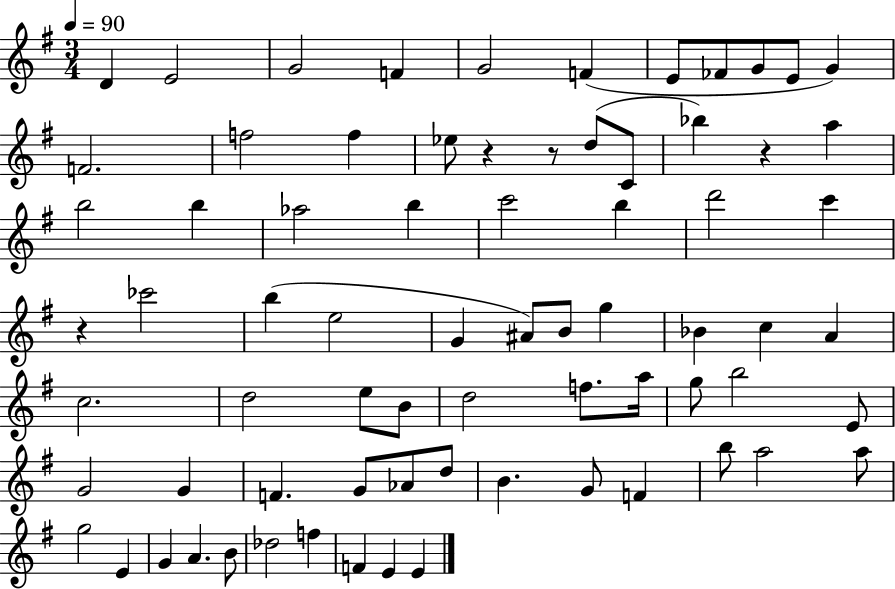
{
  \clef treble
  \numericTimeSignature
  \time 3/4
  \key g \major
  \tempo 4 = 90
  d'4 e'2 | g'2 f'4 | g'2 f'4( | e'8 fes'8 g'8 e'8 g'4) | \break f'2. | f''2 f''4 | ees''8 r4 r8 d''8( c'8 | bes''4) r4 a''4 | \break b''2 b''4 | aes''2 b''4 | c'''2 b''4 | d'''2 c'''4 | \break r4 ces'''2 | b''4( e''2 | g'4 ais'8) b'8 g''4 | bes'4 c''4 a'4 | \break c''2. | d''2 e''8 b'8 | d''2 f''8. a''16 | g''8 b''2 e'8 | \break g'2 g'4 | f'4. g'8 aes'8 d''8 | b'4. g'8 f'4 | b''8 a''2 a''8 | \break g''2 e'4 | g'4 a'4. b'8 | des''2 f''4 | f'4 e'4 e'4 | \break \bar "|."
}